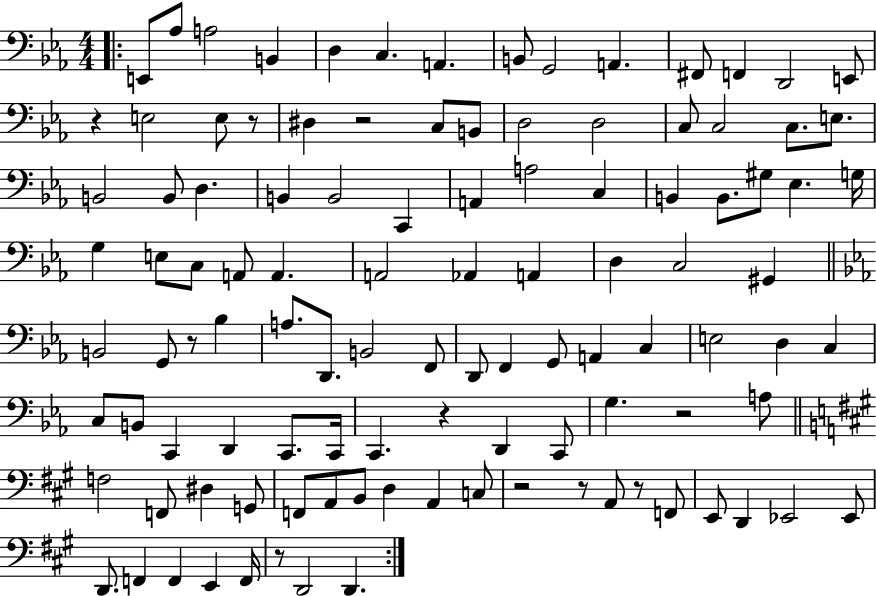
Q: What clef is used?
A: bass